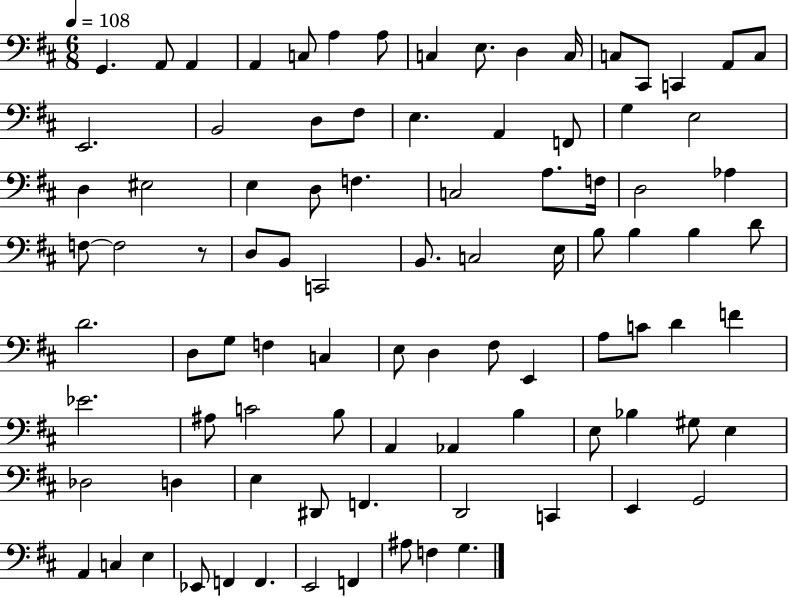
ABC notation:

X:1
T:
M:6/8
L:1/8
Q:1/4=108
K:D clef=bass
G,,3 A,, A,,2 | A,,2 =C, A,2 A, | =C,2 E,3/2 D,2 =C,/2 | =C, ^C,, =C,,2 A,, =C, |
E,,6 | B,,4 D, F, | E,3 A,,2 =F,, | G,2 E,4 |
D,2 ^E,4 | E,2 D, =F,3 | =C,4 A,3/2 =F,/2 | D,4 _A,2 |
=F,- =F,4 z | D, B,, =C,,4 | B,,3/2 =C,4 E,/2 | B, B,2 B,2 D |
D6 | D, G, =F,2 =C,2 | E, D,2 F, E,,2 | A, =C D2 =F2 |
_E6 | ^A, =C4 B, | A,,2 _A,,2 B,2 | E, _B,2 ^G, E,2 |
_D,4 =D,2 | E,2 ^D,, =F,,3 | D,,4 =C,,2 | E,,2 G,,4 |
A,,2 =C,2 E,2 | _E,, =F,,2 =F,,3 | E,,4 =F,,2 | ^A, =F,2 G,3 |]